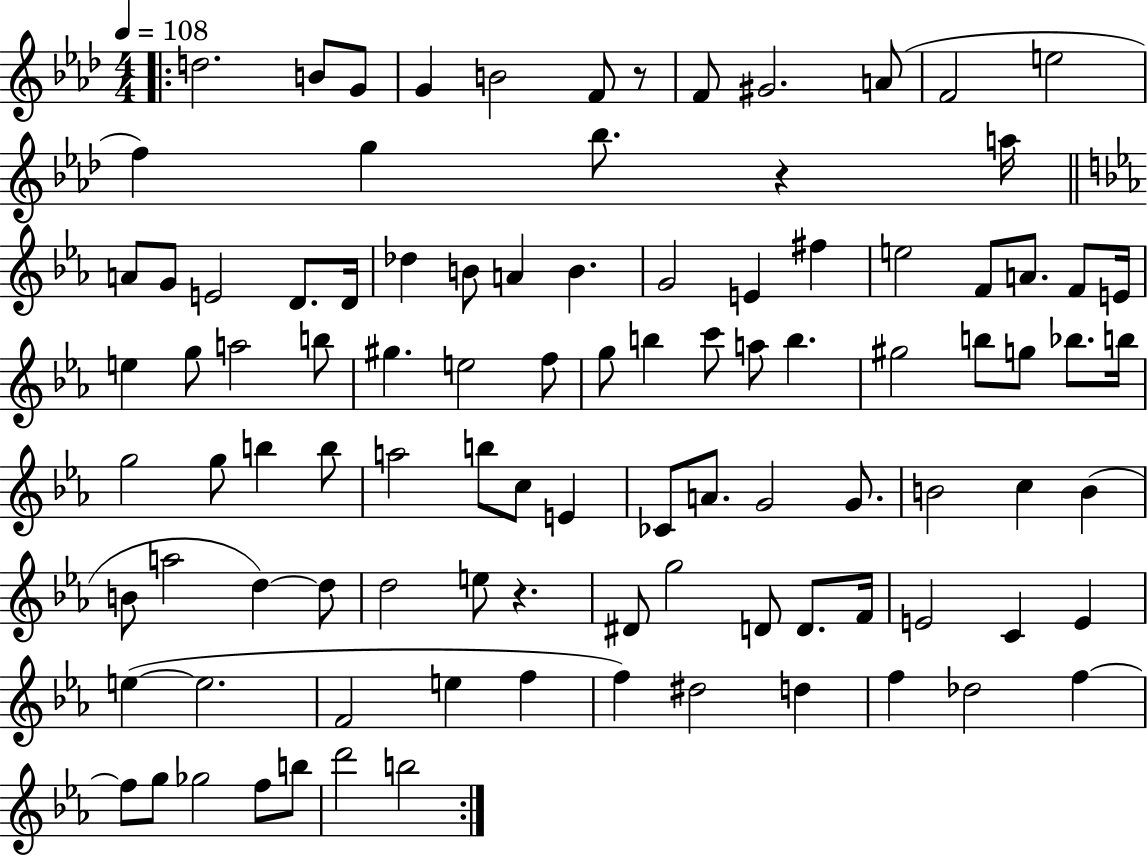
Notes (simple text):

D5/h. B4/e G4/e G4/q B4/h F4/e R/e F4/e G#4/h. A4/e F4/h E5/h F5/q G5/q Bb5/e. R/q A5/s A4/e G4/e E4/h D4/e. D4/s Db5/q B4/e A4/q B4/q. G4/h E4/q F#5/q E5/h F4/e A4/e. F4/e E4/s E5/q G5/e A5/h B5/e G#5/q. E5/h F5/e G5/e B5/q C6/e A5/e B5/q. G#5/h B5/e G5/e Bb5/e. B5/s G5/h G5/e B5/q B5/e A5/h B5/e C5/e E4/q Cb4/e A4/e. G4/h G4/e. B4/h C5/q B4/q B4/e A5/h D5/q D5/e D5/h E5/e R/q. D#4/e G5/h D4/e D4/e. F4/s E4/h C4/q E4/q E5/q E5/h. F4/h E5/q F5/q F5/q D#5/h D5/q F5/q Db5/h F5/q F5/e G5/e Gb5/h F5/e B5/e D6/h B5/h